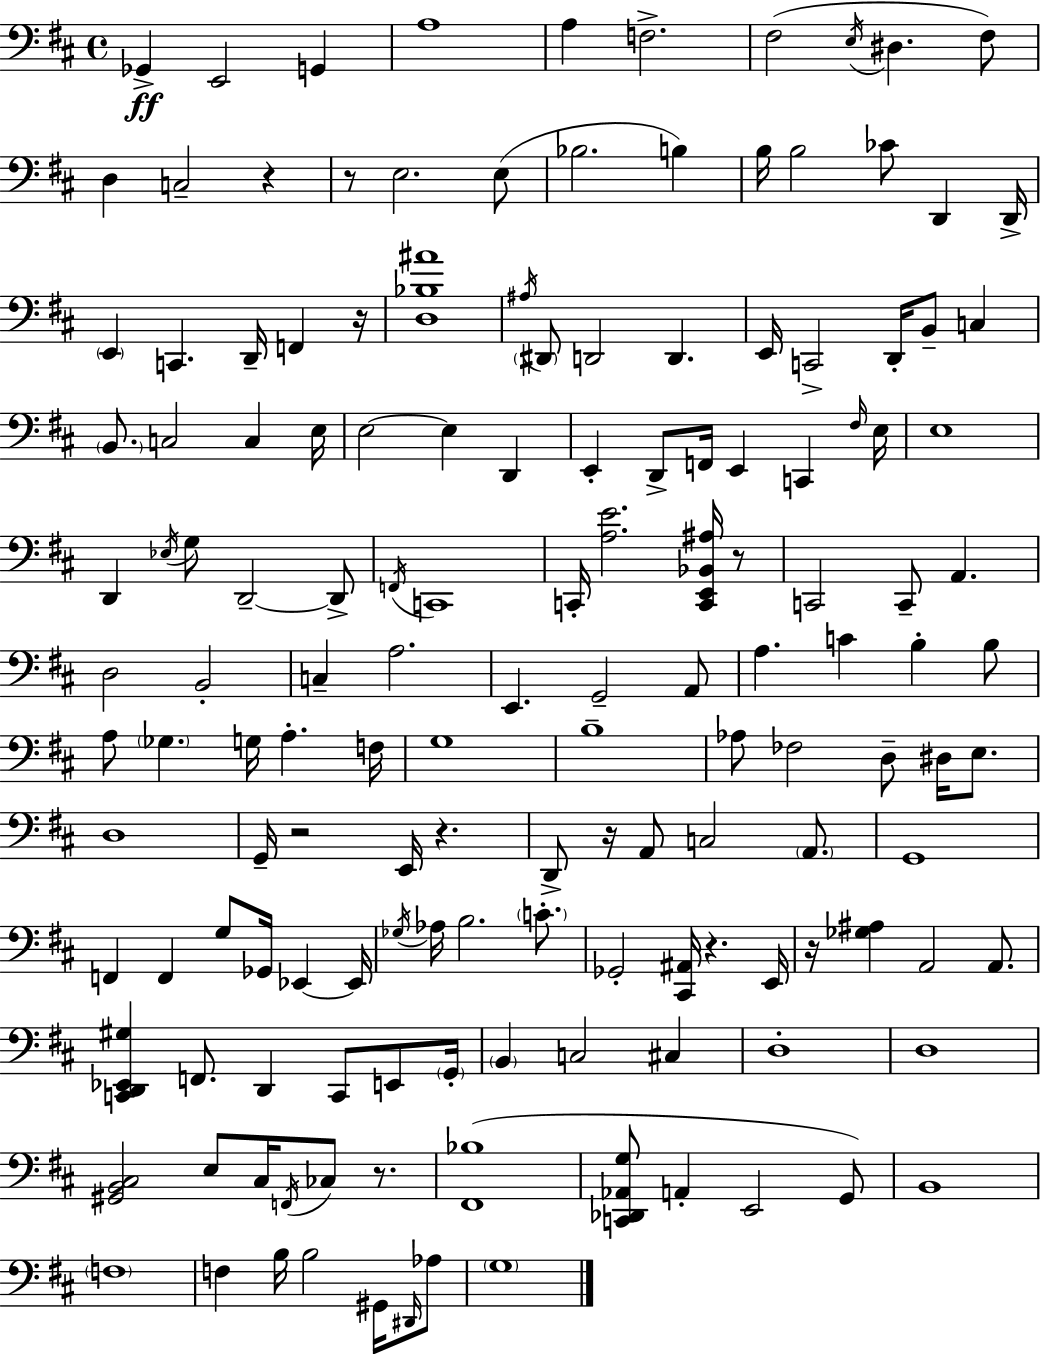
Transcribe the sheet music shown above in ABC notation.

X:1
T:
M:C
L:1/8
K:D clef=bass
!ff!!accent!_G,,2 E,,4 =G,,2 | A,8 | A,2 !accent!=F,6 | (F,4 {/E,/2} ^D,3 F,) |
D,2 !tenuto!=C,4 z2 | z E,6 (E, | _B,6 =B,2) | B,/2 B,4 _C D,,2 !accent!D,,/2 |
E,,2 =C,,3 !tenuto!D,,/2 =F,,2 z/2 | [D,_B,^A]8 | {/^A,/2} ^D,, =D,,4 =D,,3 | E,,/2 !accent!=C,,4 .D,,/2 !tenuto!B,, =C,2 |
B,,3/2 =C,4 =C,2 E,/2 | E,4- E,2 D,,2 | .E,,2 !accent!D,, =F,,/2 E,,2 =C,,2 {^F,/2} E,/2 | E,8 |
D,,2 {/_E,/2} G, !tenuto!D,,4- !accent!D,, | {/=F,,/2} =C,,8 | .=C,,/2 [A,E]6 [=C,,E,,_B,,^A,]/2 z | =C,,4 !tenuto!=C,, A,,3 |
D,4 .B,,4 | !tenuto!=C,2 A,6 | E,,3 !tenuto!G,,4 A,, | A,3 =C2 .B,2 B, |
A, _G,3 =G,/2 .A,3 =F,/2 | G,8 | !tenuto!B,8 | _A, _F,4 !tenuto!D, ^D,/2 E,3/2 |
D,8 | !tenuto!G,,/2 z4 E,,/2 z3 | !accent!D,, z/2 A,, =C,4 A,,3/2 | G,,8 |
=F,,2 =F,,2 G, _G,,/2 _E,,2- _E,,/2 | {/_G,/2} _A,/2 B,6 .=C3/2 | ._G,,4 [C,,^A,,]/2 z3 E,,/2 | z/2 [_G,^A,]2 =A,,4 =A,,3/2 |
[=C,,D,,_E,,^G,]2 =F,,3/2 D,,2 =C,, =E,, .=G,,/2 | B,,2 =C,4 ^C,2 | .D,8 | D,8 |
[^G,,B,,C,]4 E, C,/2 {/=F,,/2} _C, z3/2 | ([F,,_B,]8 | [=C,,_D,,_A,,G,] .=A,,2 E,,4 G,,) | B,,8 |
=F,8 | =F,2 B,/2 B,4 ^G,,/2 {^D,,/2} _A, | G,8 |]